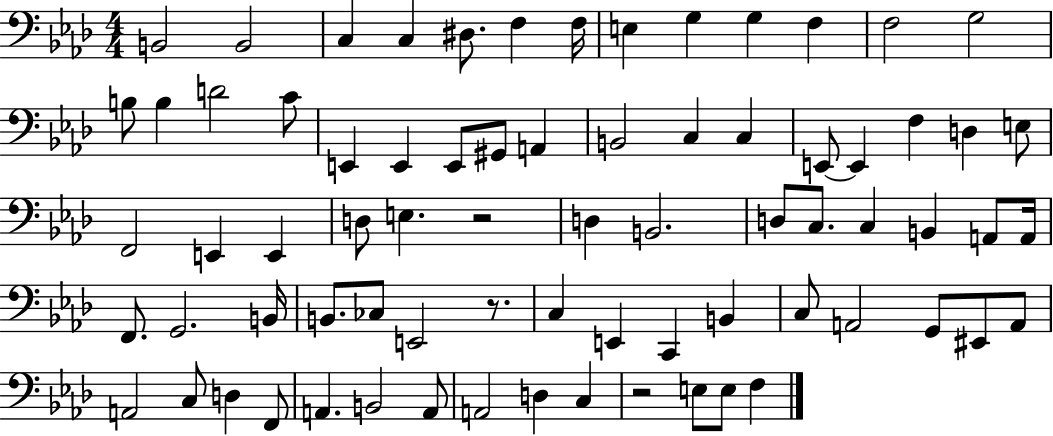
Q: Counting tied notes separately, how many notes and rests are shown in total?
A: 74